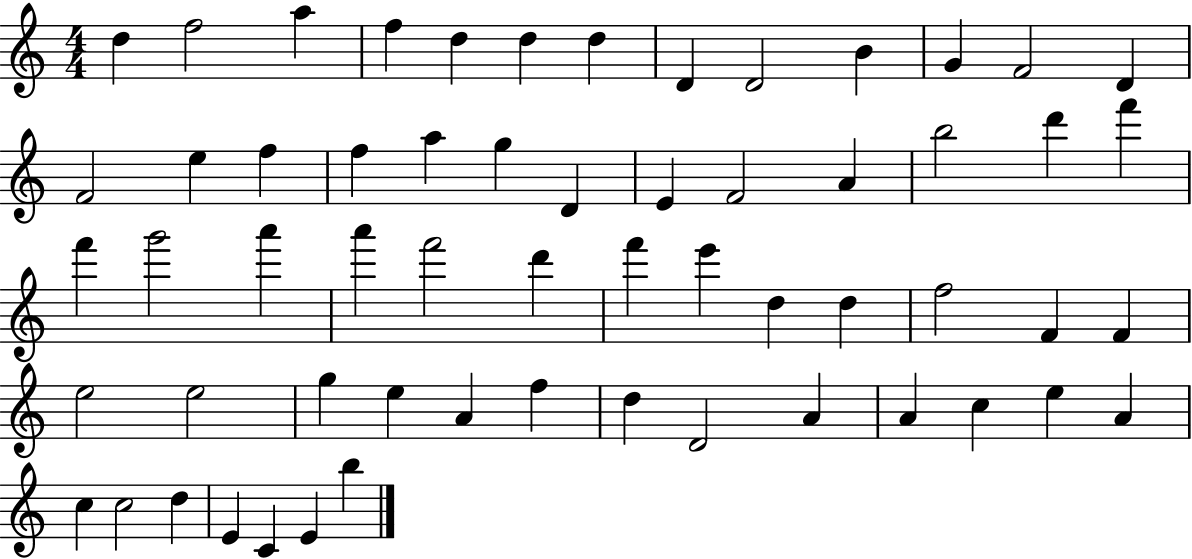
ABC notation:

X:1
T:
M:4/4
L:1/8
K:C
d2 f4 a2 | f2 d2 d2 d2 | D2 D4 B2 | G2 F4 D2 |
F4 e2 f2 | f2 a2 g2 D2 | E2 F4 A2 | b4 d'2 f'2 |
f'2 g'4 a'2 | a'2 f'4 d'2 | f'2 e'2 d2 d2 | f4 F2 F2 |
e4 e4 | g2 e2 A2 f2 | d2 D4 A2 | A2 c2 e2 A2 |
c2 c4 d2 | E2 C2 E2 b2 |]